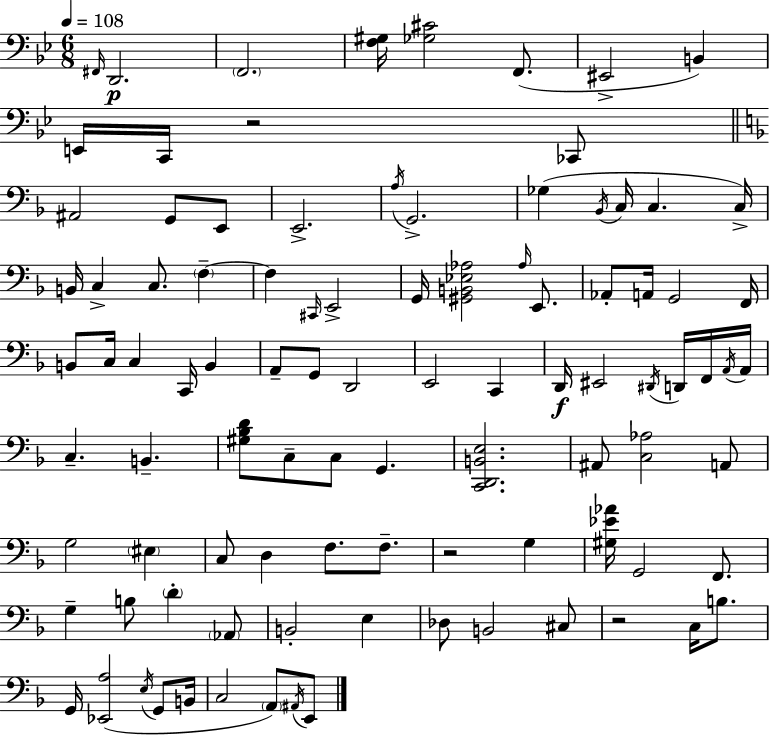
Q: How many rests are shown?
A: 3